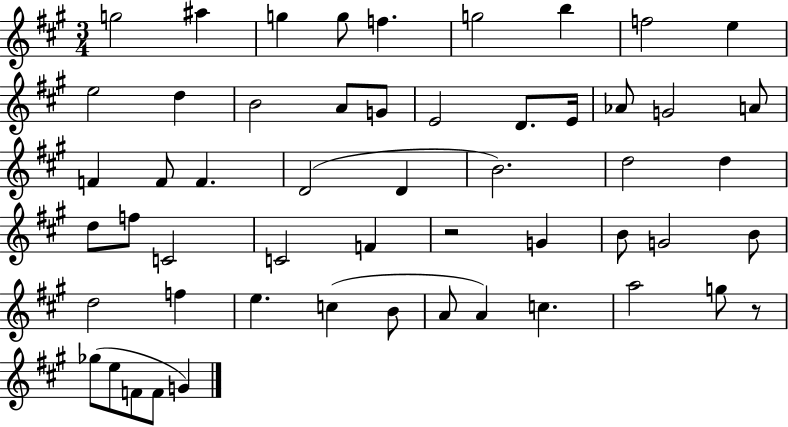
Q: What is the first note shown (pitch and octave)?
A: G5